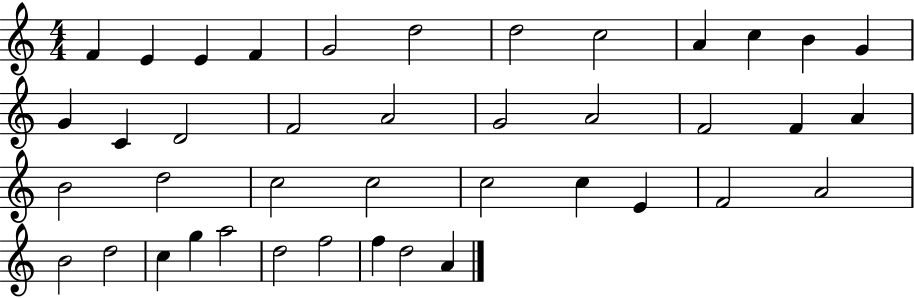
{
  \clef treble
  \numericTimeSignature
  \time 4/4
  \key c \major
  f'4 e'4 e'4 f'4 | g'2 d''2 | d''2 c''2 | a'4 c''4 b'4 g'4 | \break g'4 c'4 d'2 | f'2 a'2 | g'2 a'2 | f'2 f'4 a'4 | \break b'2 d''2 | c''2 c''2 | c''2 c''4 e'4 | f'2 a'2 | \break b'2 d''2 | c''4 g''4 a''2 | d''2 f''2 | f''4 d''2 a'4 | \break \bar "|."
}